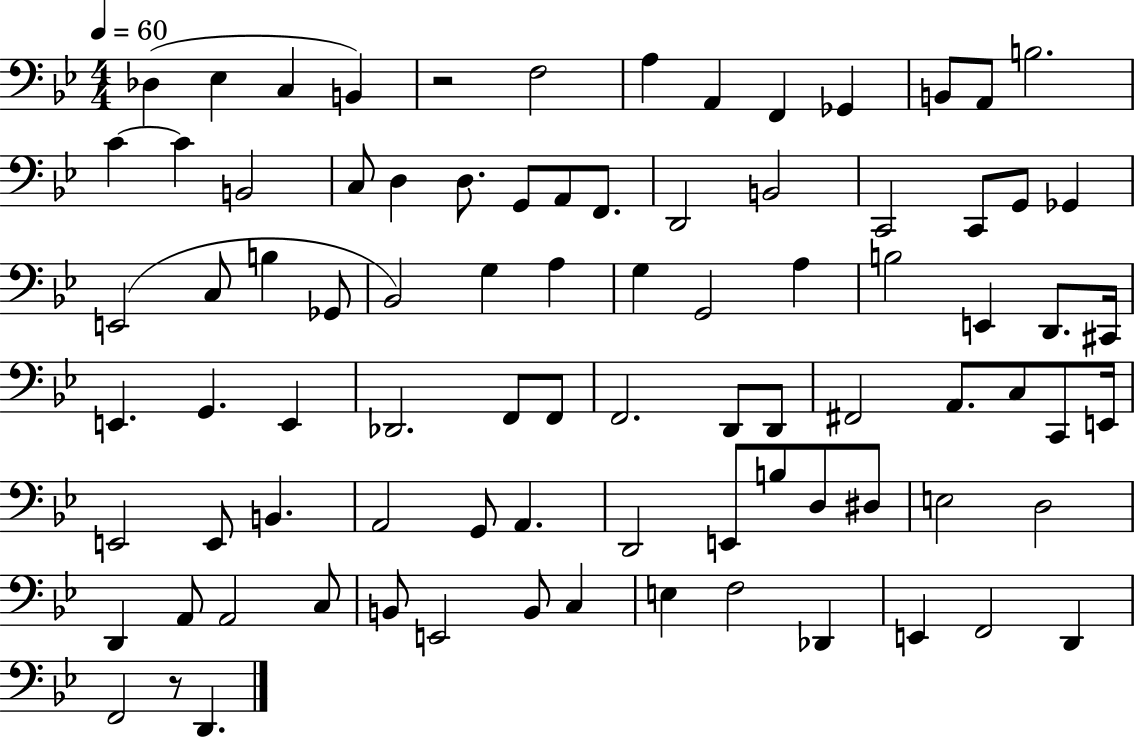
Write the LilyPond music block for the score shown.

{
  \clef bass
  \numericTimeSignature
  \time 4/4
  \key bes \major
  \tempo 4 = 60
  des4( ees4 c4 b,4) | r2 f2 | a4 a,4 f,4 ges,4 | b,8 a,8 b2. | \break c'4~ c'4 b,2 | c8 d4 d8. g,8 a,8 f,8. | d,2 b,2 | c,2 c,8 g,8 ges,4 | \break e,2( c8 b4 ges,8 | bes,2) g4 a4 | g4 g,2 a4 | b2 e,4 d,8. cis,16 | \break e,4. g,4. e,4 | des,2. f,8 f,8 | f,2. d,8 d,8 | fis,2 a,8. c8 c,8 e,16 | \break e,2 e,8 b,4. | a,2 g,8 a,4. | d,2 e,8 b8 d8 dis8 | e2 d2 | \break d,4 a,8 a,2 c8 | b,8 e,2 b,8 c4 | e4 f2 des,4 | e,4 f,2 d,4 | \break f,2 r8 d,4. | \bar "|."
}